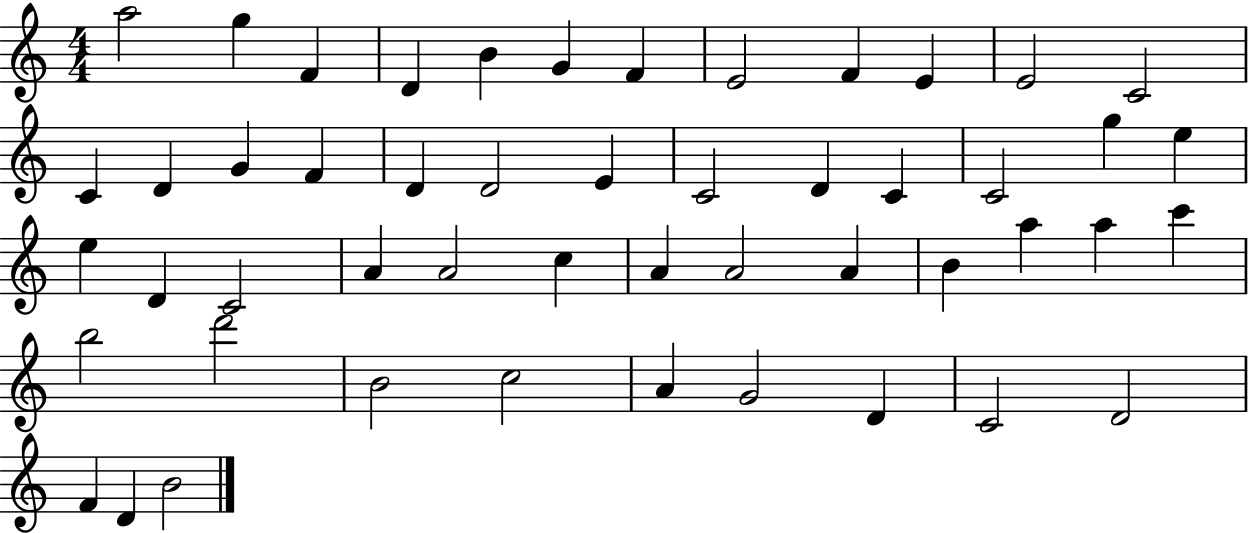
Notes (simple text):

A5/h G5/q F4/q D4/q B4/q G4/q F4/q E4/h F4/q E4/q E4/h C4/h C4/q D4/q G4/q F4/q D4/q D4/h E4/q C4/h D4/q C4/q C4/h G5/q E5/q E5/q D4/q C4/h A4/q A4/h C5/q A4/q A4/h A4/q B4/q A5/q A5/q C6/q B5/h D6/h B4/h C5/h A4/q G4/h D4/q C4/h D4/h F4/q D4/q B4/h